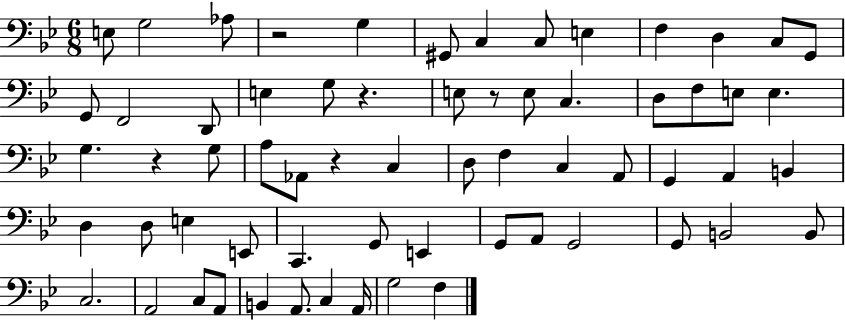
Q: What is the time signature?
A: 6/8